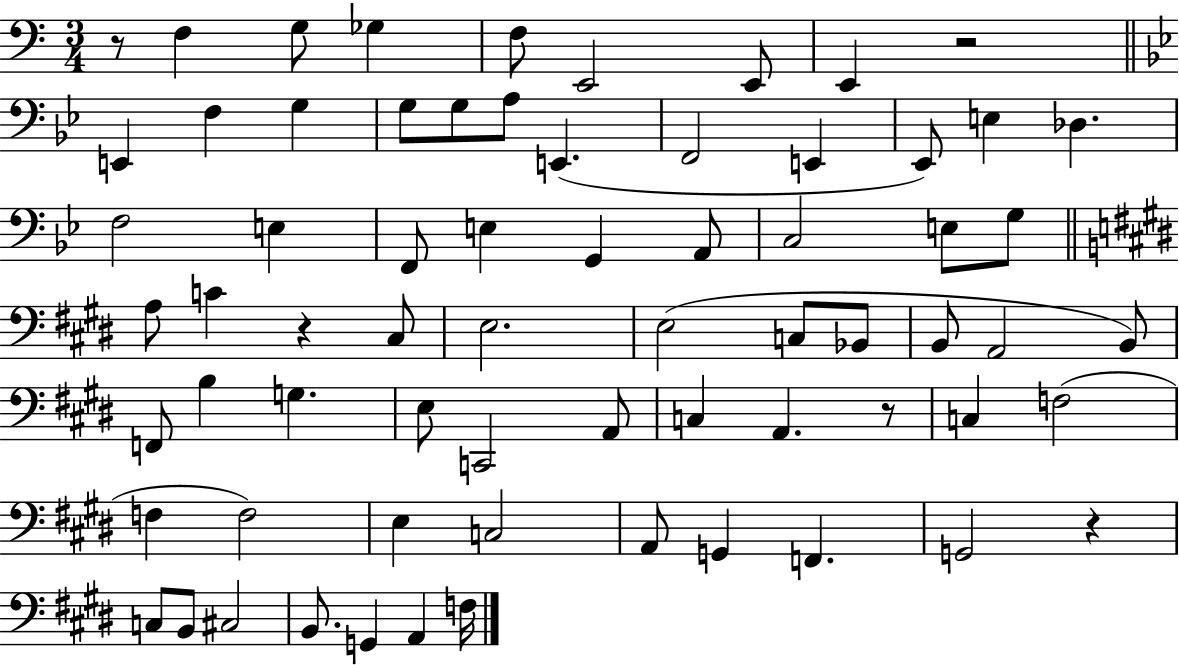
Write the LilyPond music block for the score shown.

{
  \clef bass
  \numericTimeSignature
  \time 3/4
  \key c \major
  r8 f4 g8 ges4 | f8 e,2 e,8 | e,4 r2 | \bar "||" \break \key bes \major e,4 f4 g4 | g8 g8 a8 e,4.( | f,2 e,4 | ees,8) e4 des4. | \break f2 e4 | f,8 e4 g,4 a,8 | c2 e8 g8 | \bar "||" \break \key e \major a8 c'4 r4 cis8 | e2. | e2( c8 bes,8 | b,8 a,2 b,8) | \break f,8 b4 g4. | e8 c,2 a,8 | c4 a,4. r8 | c4 f2( | \break f4 f2) | e4 c2 | a,8 g,4 f,4. | g,2 r4 | \break c8 b,8 cis2 | b,8. g,4 a,4 f16 | \bar "|."
}